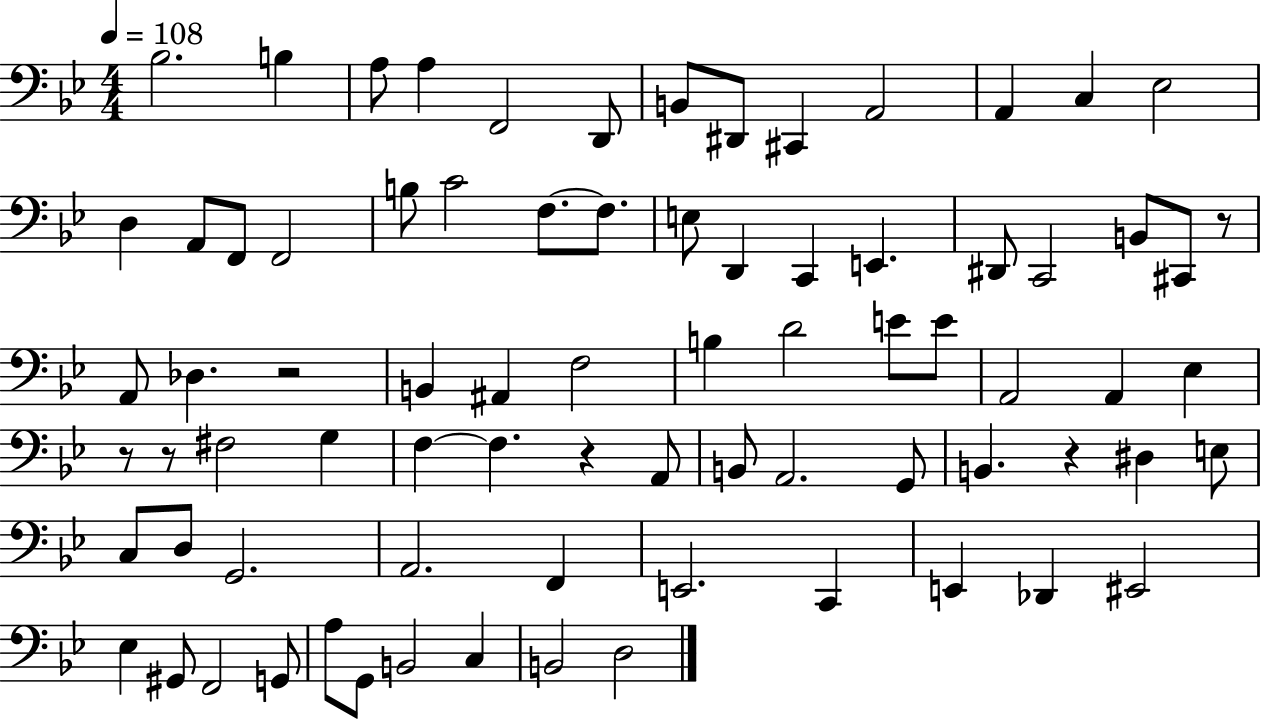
Bb3/h. B3/q A3/e A3/q F2/h D2/e B2/e D#2/e C#2/q A2/h A2/q C3/q Eb3/h D3/q A2/e F2/e F2/h B3/e C4/h F3/e. F3/e. E3/e D2/q C2/q E2/q. D#2/e C2/h B2/e C#2/e R/e A2/e Db3/q. R/h B2/q A#2/q F3/h B3/q D4/h E4/e E4/e A2/h A2/q Eb3/q R/e R/e F#3/h G3/q F3/q F3/q. R/q A2/e B2/e A2/h. G2/e B2/q. R/q D#3/q E3/e C3/e D3/e G2/h. A2/h. F2/q E2/h. C2/q E2/q Db2/q E#2/h Eb3/q G#2/e F2/h G2/e A3/e G2/e B2/h C3/q B2/h D3/h